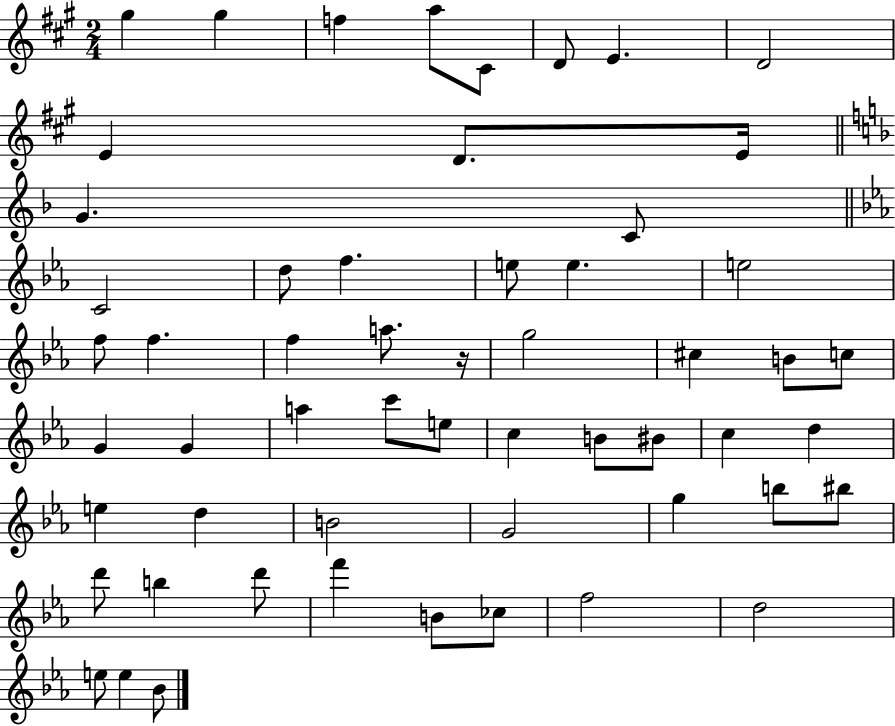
{
  \clef treble
  \numericTimeSignature
  \time 2/4
  \key a \major
  gis''4 gis''4 | f''4 a''8 cis'8 | d'8 e'4. | d'2 | \break e'4 d'8. e'16 | \bar "||" \break \key f \major g'4. c'8 | \bar "||" \break \key c \minor c'2 | d''8 f''4. | e''8 e''4. | e''2 | \break f''8 f''4. | f''4 a''8. r16 | g''2 | cis''4 b'8 c''8 | \break g'4 g'4 | a''4 c'''8 e''8 | c''4 b'8 bis'8 | c''4 d''4 | \break e''4 d''4 | b'2 | g'2 | g''4 b''8 bis''8 | \break d'''8 b''4 d'''8 | f'''4 b'8 ces''8 | f''2 | d''2 | \break e''8 e''4 bes'8 | \bar "|."
}